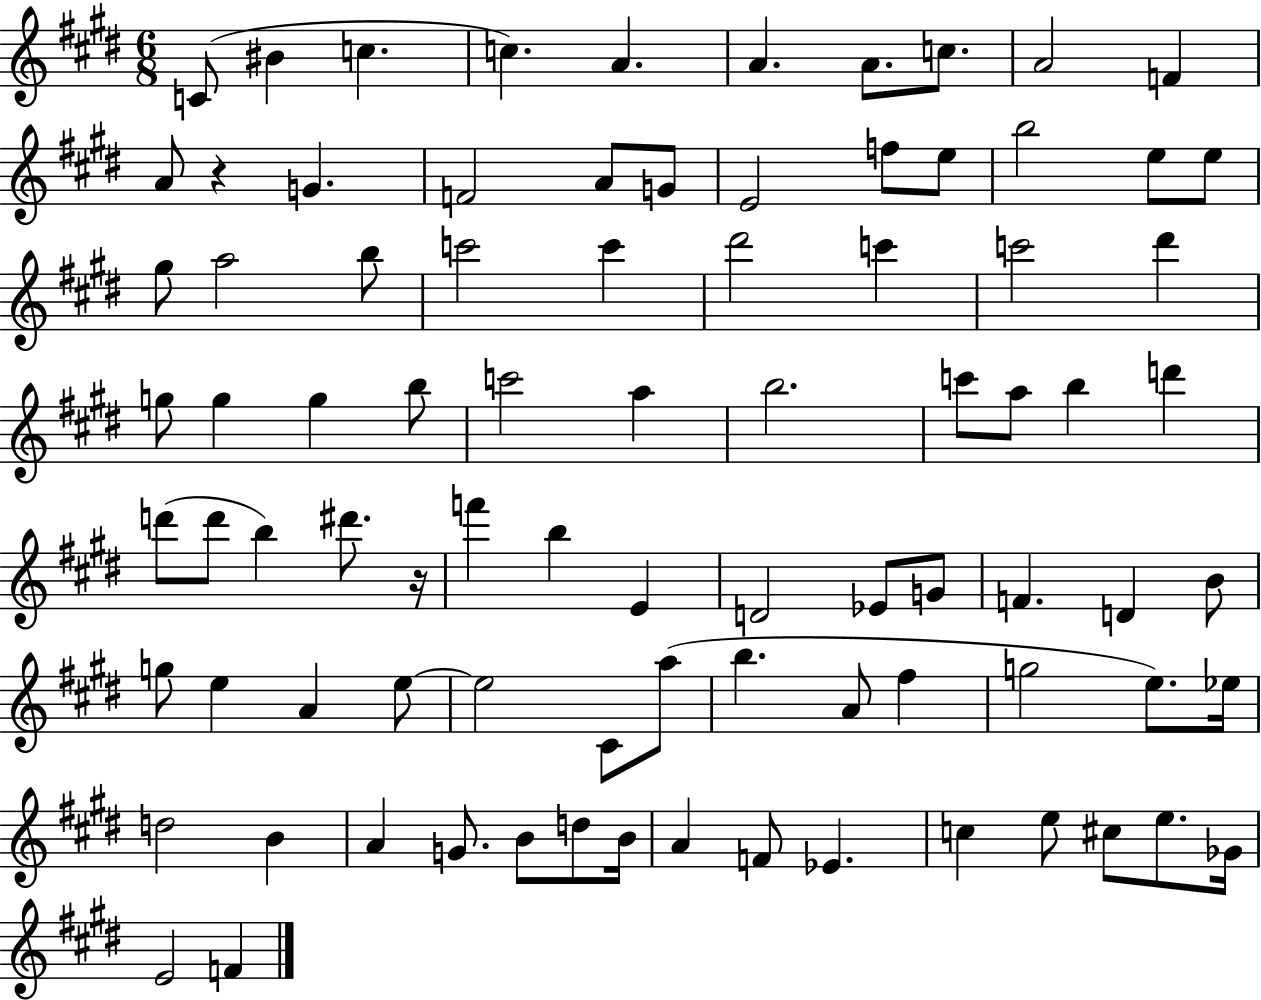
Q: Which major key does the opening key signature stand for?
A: E major